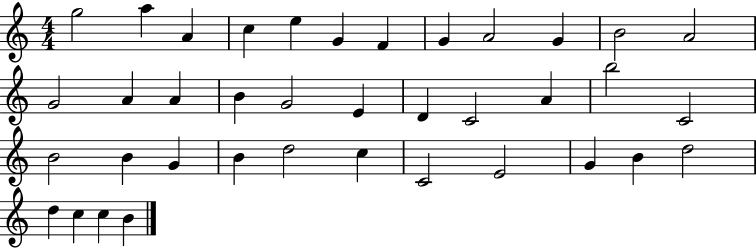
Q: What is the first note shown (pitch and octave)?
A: G5